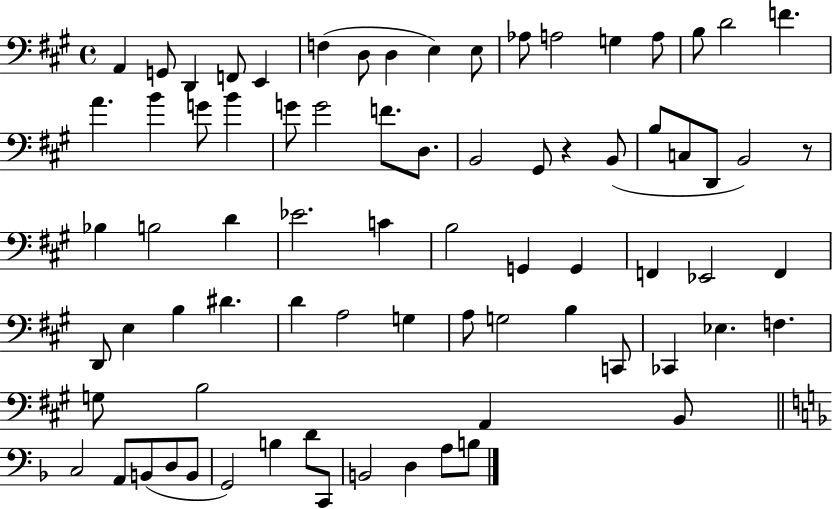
{
  \clef bass
  \time 4/4
  \defaultTimeSignature
  \key a \major
  a,4 g,8 d,4 f,8 e,4 | f4( d8 d4 e4) e8 | aes8 a2 g4 a8 | b8 d'2 f'4. | \break a'4. b'4 g'8 b'4 | g'8 g'2 f'8. d8. | b,2 gis,8 r4 b,8( | b8 c8 d,8 b,2) r8 | \break bes4 b2 d'4 | ees'2. c'4 | b2 g,4 g,4 | f,4 ees,2 f,4 | \break d,8 e4 b4 dis'4. | d'4 a2 g4 | a8 g2 b4 c,8 | ces,4 ees4. f4. | \break g8 b2 a,4 b,8 | \bar "||" \break \key f \major c2 a,8 b,8( d8 b,8 | g,2) b4 d'8 c,8 | b,2 d4 a8 b8 | \bar "|."
}